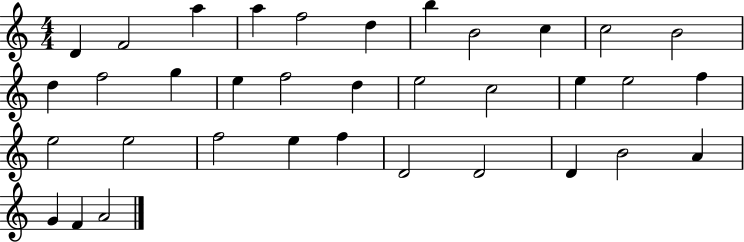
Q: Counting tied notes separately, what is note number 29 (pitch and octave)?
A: D4